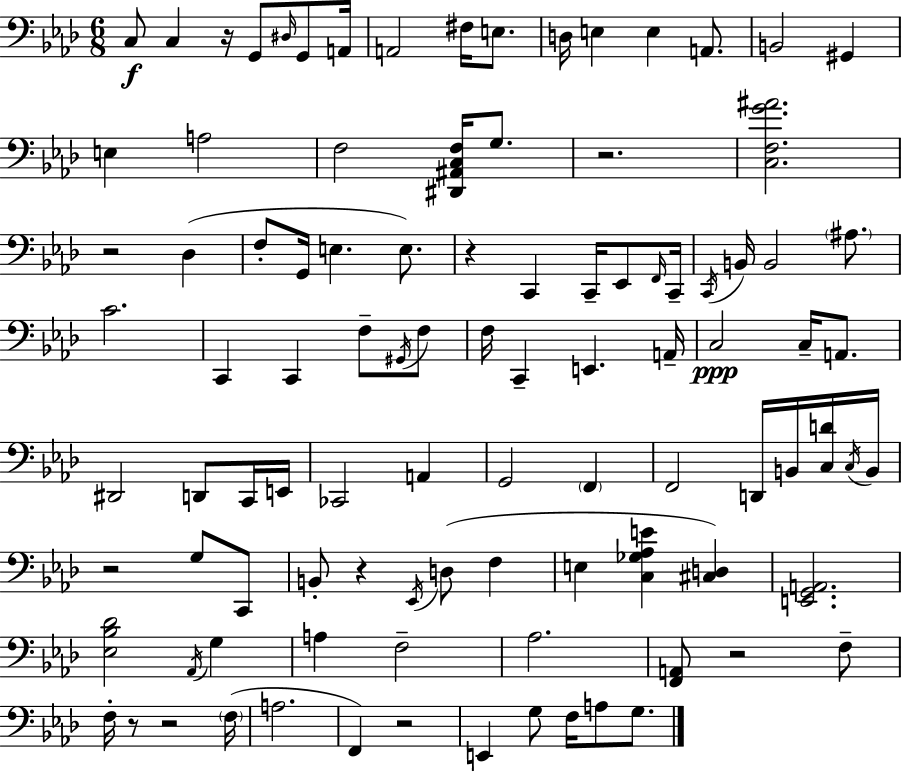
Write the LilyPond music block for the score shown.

{
  \clef bass
  \numericTimeSignature
  \time 6/8
  \key f \minor
  c8\f c4 r16 g,8 \grace { dis16 } g,8 a,16 | a,2 fis16 e8. | d16 e4 e4 a,8. | b,2 gis,4 | \break e4 a2 | f2 <dis, ais, c f>16 g8. | r2. | <c f g' ais'>2. | \break r2 des4( | f8-. g,16 e4. e8.) | r4 c,4 c,16-- ees,8 \grace { f,16 } c,16-- | \acciaccatura { c,16 } b,16 b,2 \parenthesize ais8. | \break c'2. | c,4 c,4 f8-- \acciaccatura { gis,16 } f8 | f16 c,4-- e,4. a,16-- | c2\ppp c16-- a,8. | \break dis,2 d,8 c,16 e,16 | ces,2 a,4 | g,2 \parenthesize f,4 | f,2 d,16 b,16 <c d'>16 \acciaccatura { c16 } b,16 | \break r2 g8 c,8 | b,8-. r4 \acciaccatura { ees,16 }( d8 f4 | e4 <c ges aes e'>4 <cis d>4) | <e, g, a,>2. | \break <ees bes des'>2 \acciaccatura { aes,16 } g4 | a4 f2-- | aes2. | <f, a,>8 r2 f8-- | \break f16-. r8 r2 \parenthesize f16( | a2. | f,4) r2 | e,4 g8 f16 a8 g8. | \break \bar "|."
}